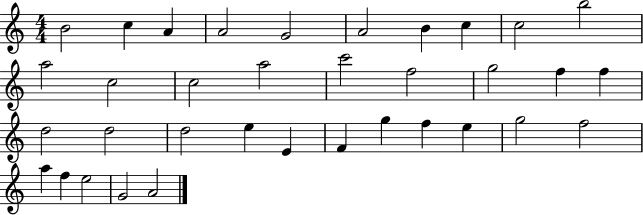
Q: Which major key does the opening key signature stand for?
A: C major